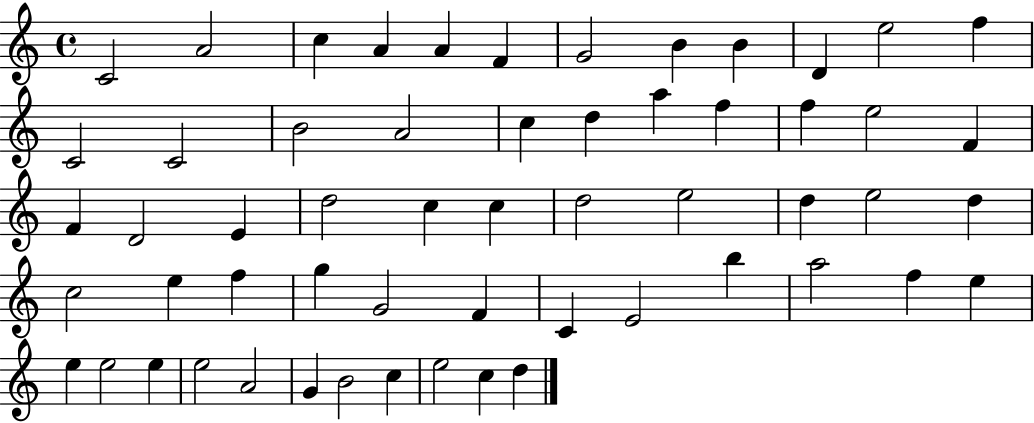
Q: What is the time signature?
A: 4/4